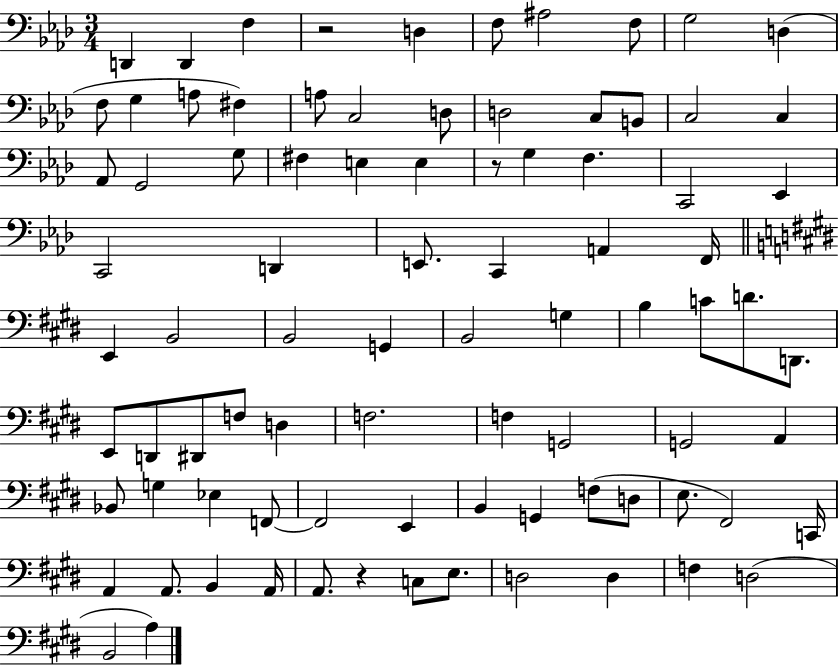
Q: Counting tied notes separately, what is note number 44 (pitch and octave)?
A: B3